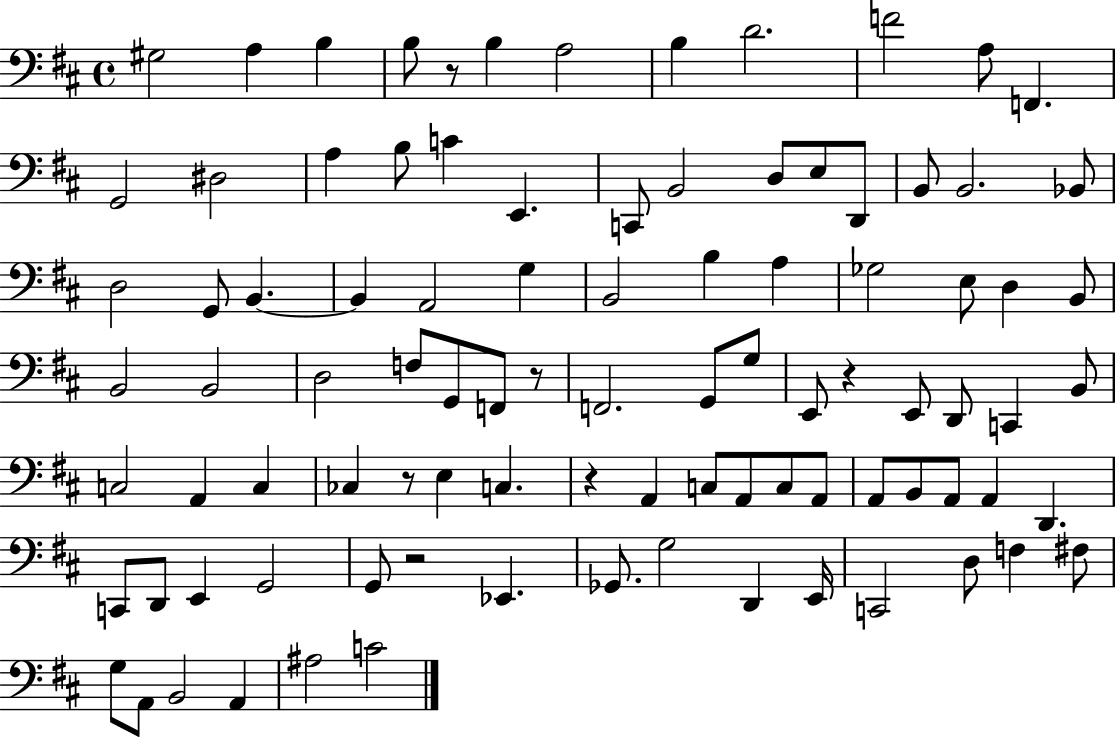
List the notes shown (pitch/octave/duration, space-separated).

G#3/h A3/q B3/q B3/e R/e B3/q A3/h B3/q D4/h. F4/h A3/e F2/q. G2/h D#3/h A3/q B3/e C4/q E2/q. C2/e B2/h D3/e E3/e D2/e B2/e B2/h. Bb2/e D3/h G2/e B2/q. B2/q A2/h G3/q B2/h B3/q A3/q Gb3/h E3/e D3/q B2/e B2/h B2/h D3/h F3/e G2/e F2/e R/e F2/h. G2/e G3/e E2/e R/q E2/e D2/e C2/q B2/e C3/h A2/q C3/q Cb3/q R/e E3/q C3/q. R/q A2/q C3/e A2/e C3/e A2/e A2/e B2/e A2/e A2/q D2/q. C2/e D2/e E2/q G2/h G2/e R/h Eb2/q. Gb2/e. G3/h D2/q E2/s C2/h D3/e F3/q F#3/e G3/e A2/e B2/h A2/q A#3/h C4/h